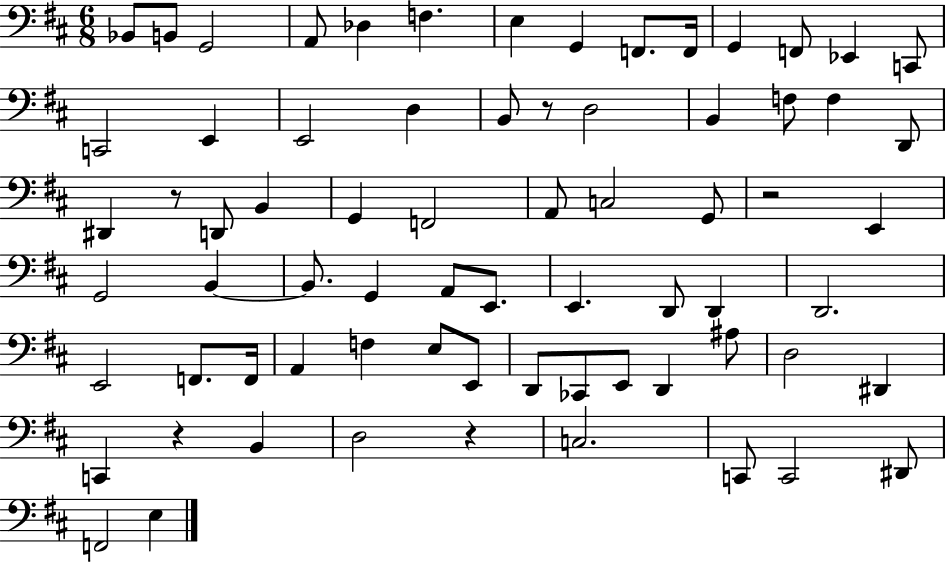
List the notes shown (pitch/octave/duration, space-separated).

Bb2/e B2/e G2/h A2/e Db3/q F3/q. E3/q G2/q F2/e. F2/s G2/q F2/e Eb2/q C2/e C2/h E2/q E2/h D3/q B2/e R/e D3/h B2/q F3/e F3/q D2/e D#2/q R/e D2/e B2/q G2/q F2/h A2/e C3/h G2/e R/h E2/q G2/h B2/q B2/e. G2/q A2/e E2/e. E2/q. D2/e D2/q D2/h. E2/h F2/e. F2/s A2/q F3/q E3/e E2/e D2/e Cb2/e E2/e D2/q A#3/e D3/h D#2/q C2/q R/q B2/q D3/h R/q C3/h. C2/e C2/h D#2/e F2/h E3/q